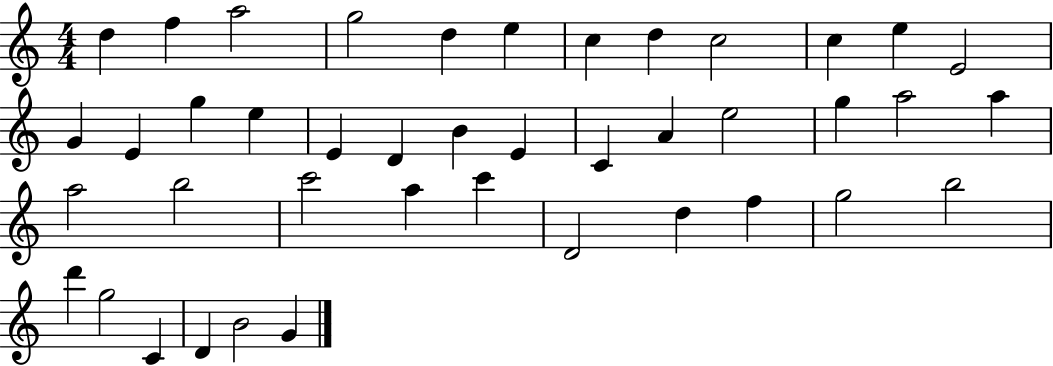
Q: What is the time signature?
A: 4/4